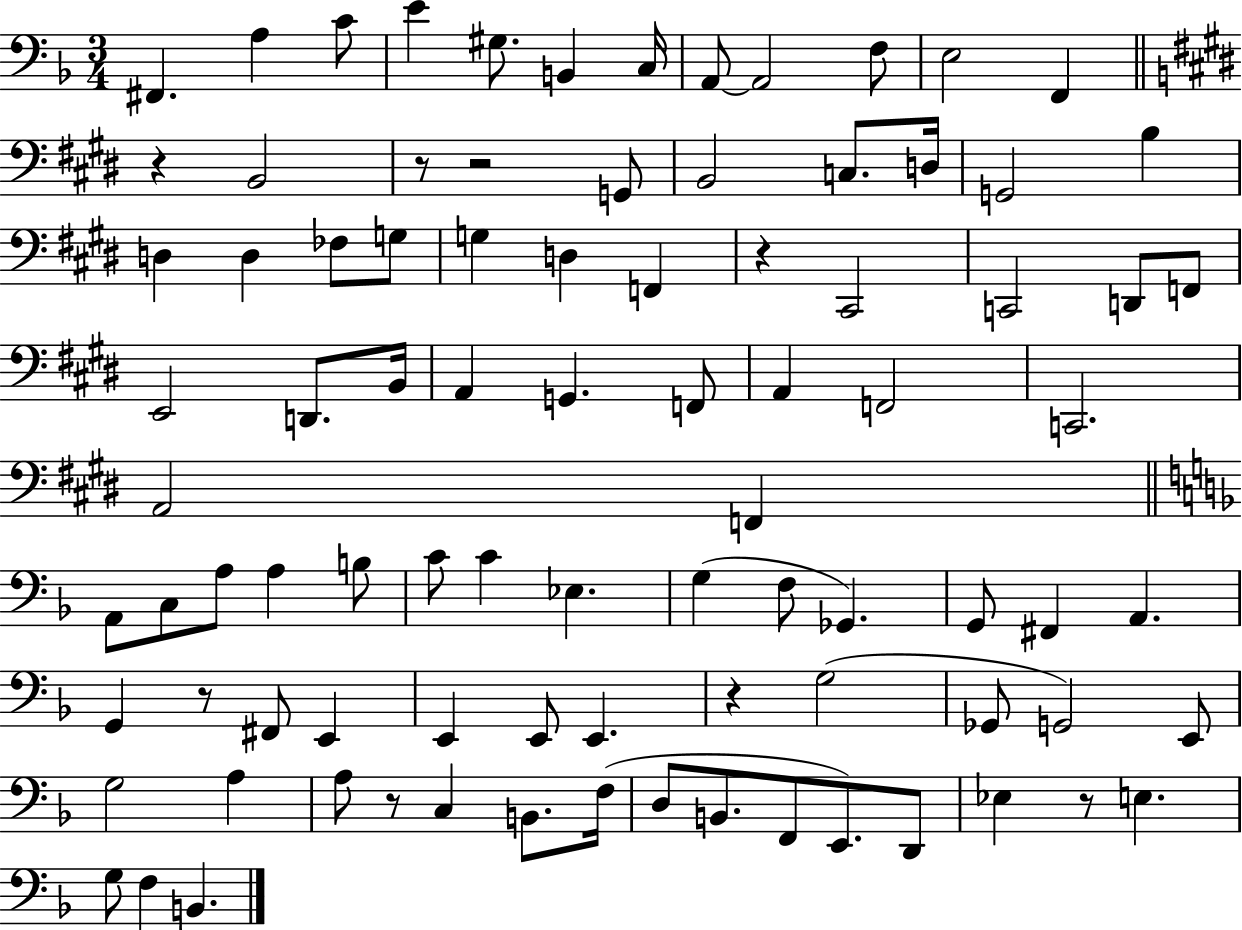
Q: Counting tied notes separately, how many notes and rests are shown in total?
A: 89